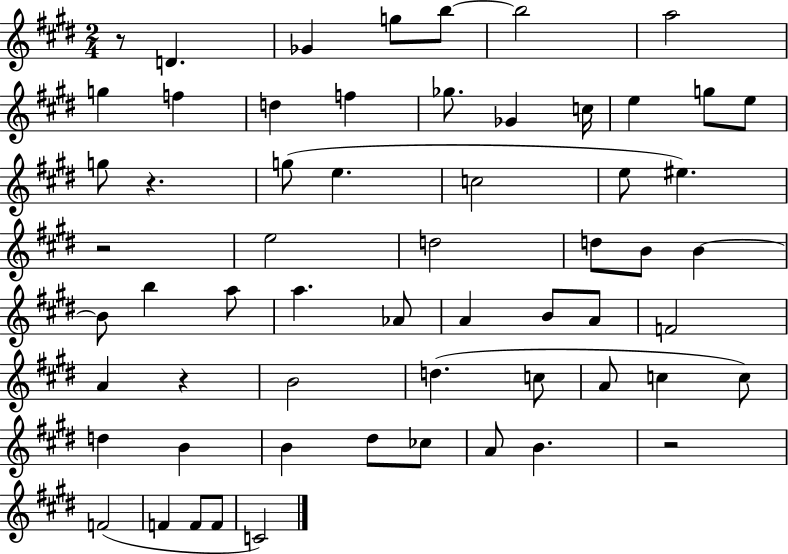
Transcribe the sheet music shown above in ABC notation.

X:1
T:
M:2/4
L:1/8
K:E
z =D3 | _G2 =g b- | b4 | a4 |
=g2 =f2 | =d2 =f2 | _g3/2 _G2 =c/2 | e2 =g e |
=g z3 | (=g e3 | =c4 | e ^e3) |
z4 | e4 | =d4 | =d B B2- |
B b2 a | a3 _A | A2 B A | =F4 |
A2 z2 | B4 | (=d3 =c | A =c2 =c) |
=d2 B2 | B2 d _c | A B3 | z4 |
(=F4 | =F2 =F =F | =C4) |]